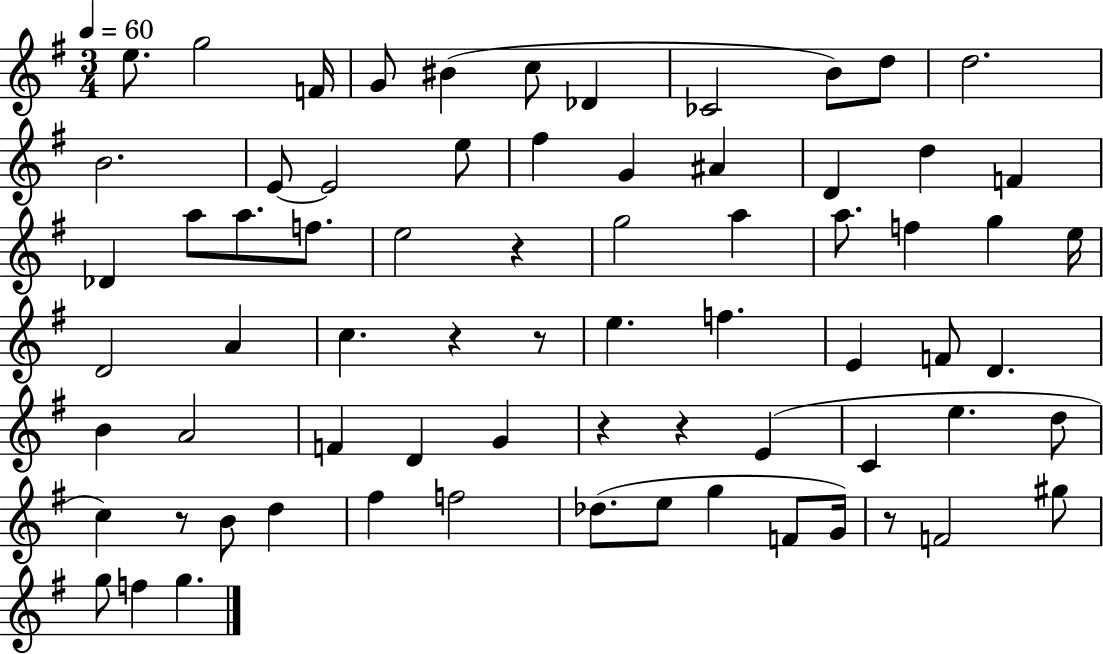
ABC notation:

X:1
T:
M:3/4
L:1/8
Q:1/4=60
K:G
e3/2 g4 =F/2 | G (^B2 c _D2 | _C4 B) d | d6 |
B6 | E- E4 e | f2 G2 ^A2 | D2 d2 =F2 |
_D2 a a3/2 =f3/2 | e4 z2 | g4 a2 | a3/2 =f2 g2 e/2 |
D4 A2 | c3 z2 z | e3 =f3 | E2 =F D3 |
B2 A4 | =F2 D2 G2 | z2 z2 (E2 | C2 e3 d |
c2) z B d2 | f2 =f4 | (_d3/2 e g2 =F G/2) | z =F4 ^g |
g =f2 g3 |]